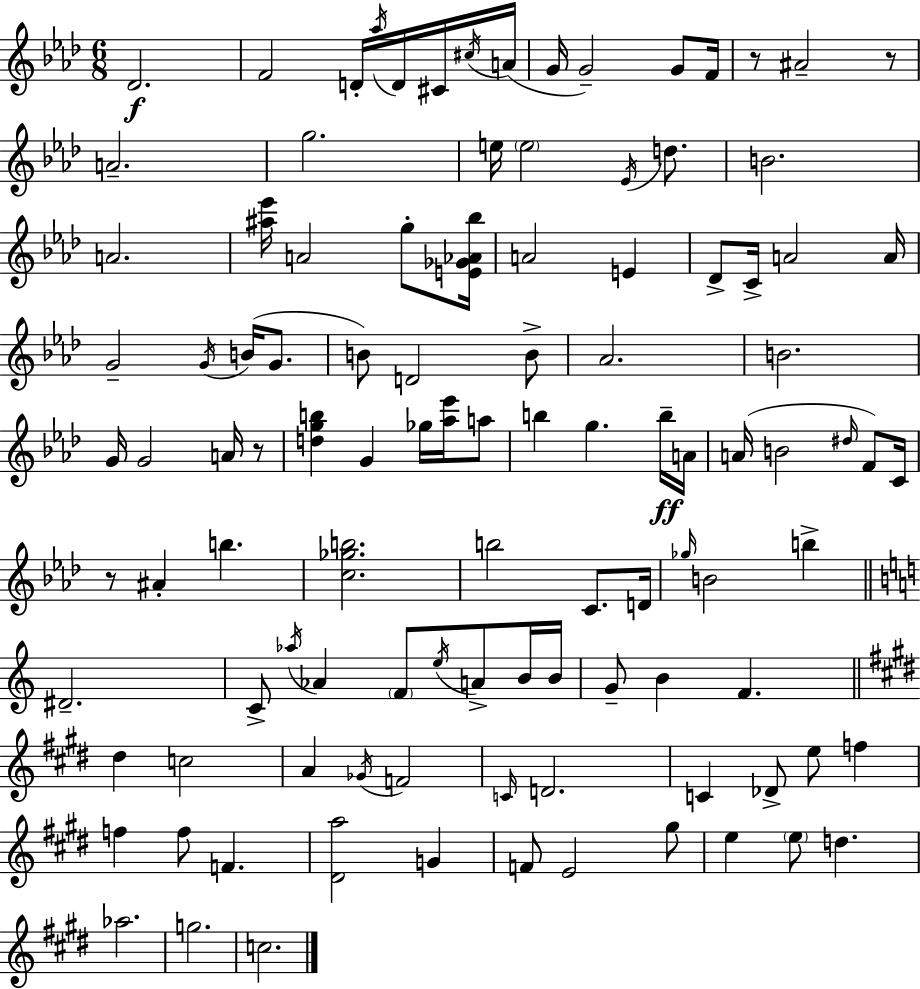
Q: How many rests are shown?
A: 4